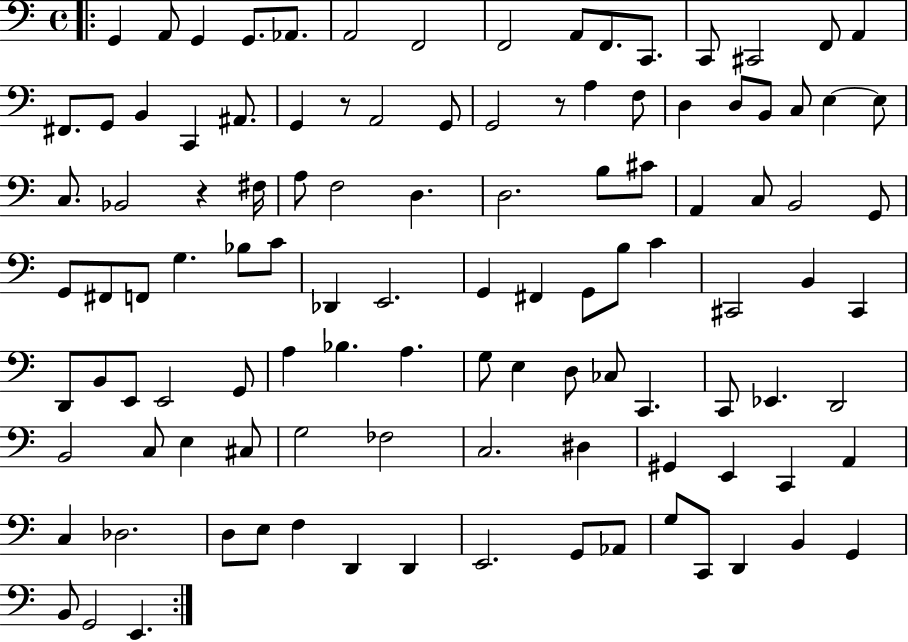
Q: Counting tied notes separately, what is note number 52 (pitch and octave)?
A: Db2